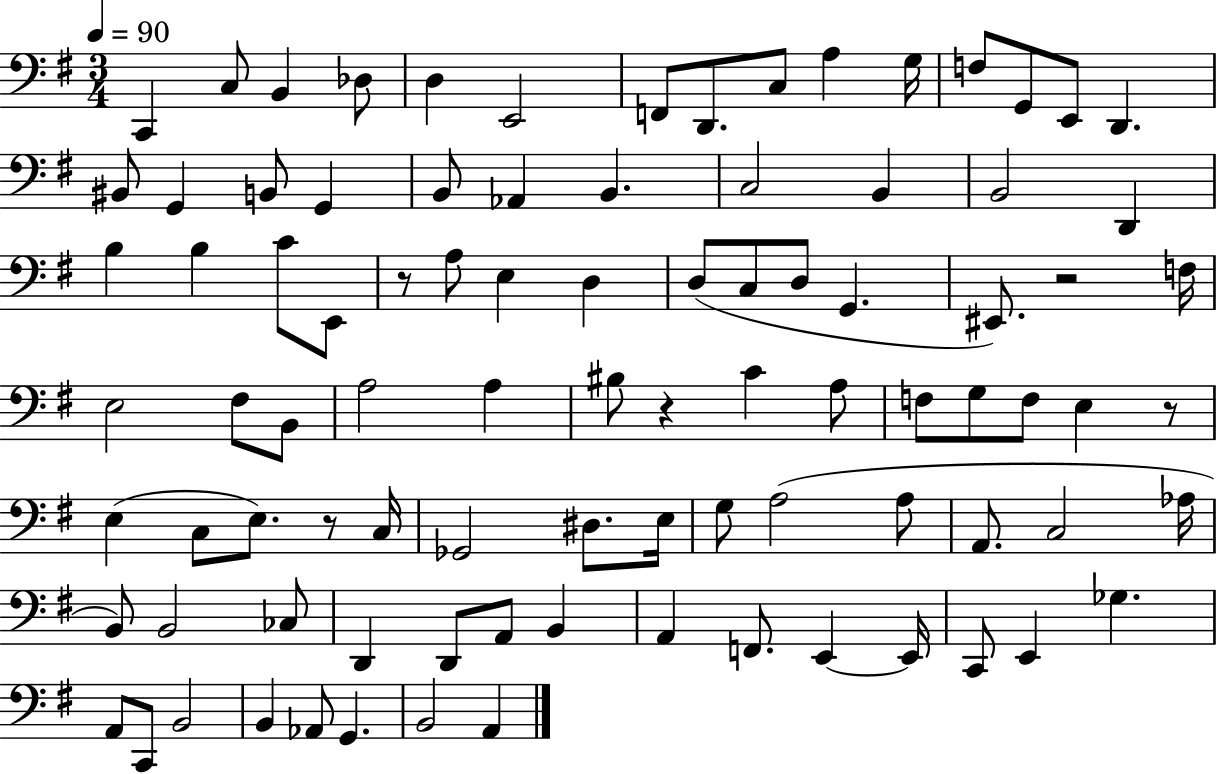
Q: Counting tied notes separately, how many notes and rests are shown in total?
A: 91